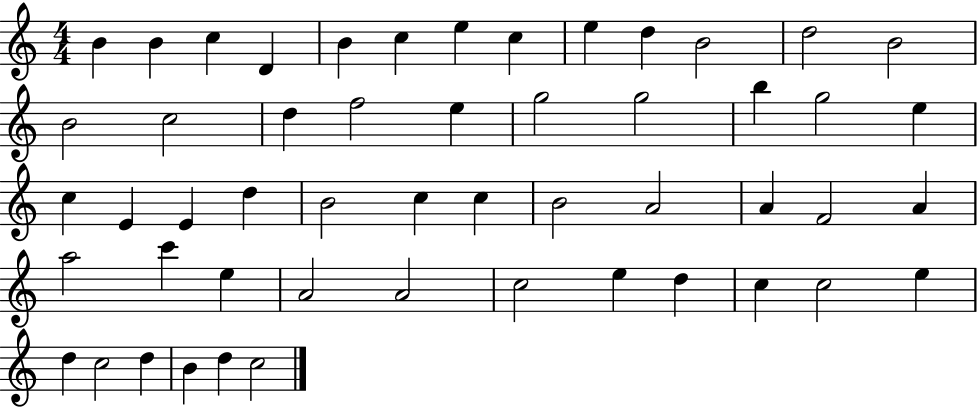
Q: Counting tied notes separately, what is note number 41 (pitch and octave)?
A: C5